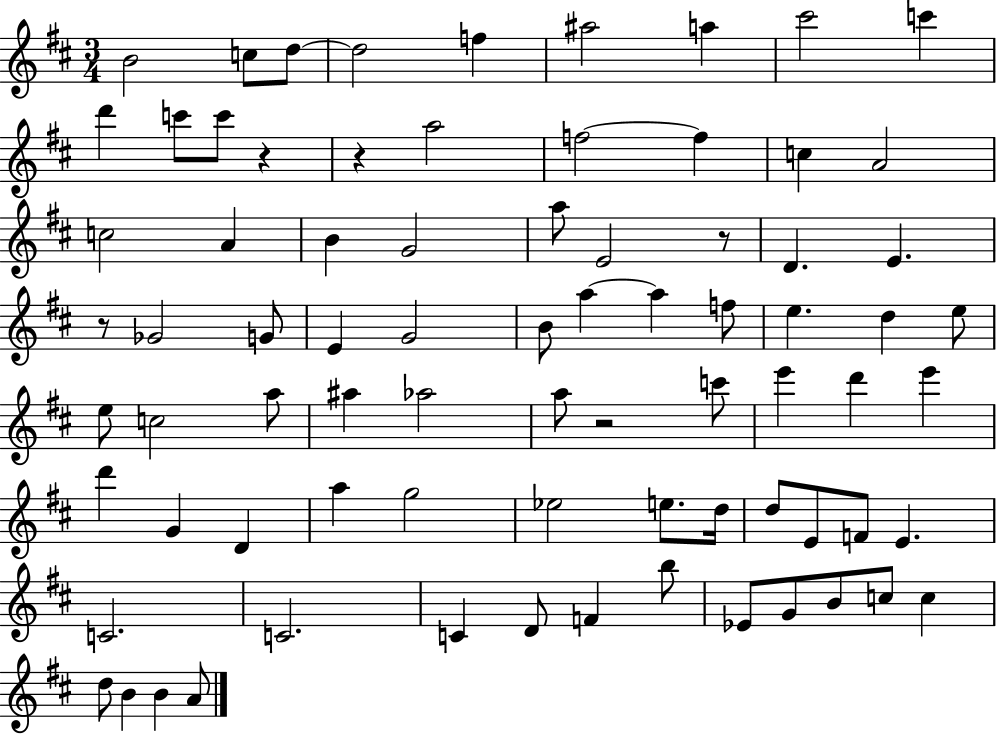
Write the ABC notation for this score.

X:1
T:
M:3/4
L:1/8
K:D
B4 =c d- | d4 =f2 | ^a4 =a2 | c'4 =c'2 |
d'2 =c' =c' z2 | z2 a4 | =f4- =f2 | =c2 A4 |
=c4 A2 | B2 G4 | a E4 z | D3 E3 |
z _G4 =G | E2 G4 | B a2- a2 =f | e3 d2 e |
e =c4 a | ^a2 _a4 | a z4 =c' | e'2 d'2 e'2 |
d'2 G2 D2 | a2 g4 | _e4 =e3/2 d/2 | d E =F E3 |
=C6 | =C6 | =C2 D =F2 b | _E G B =c =c2 |
d B2 B2 A |]